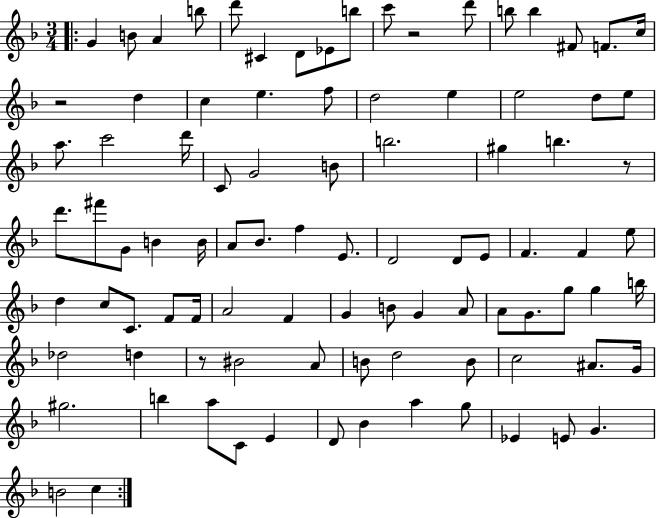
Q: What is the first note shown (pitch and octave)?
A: G4